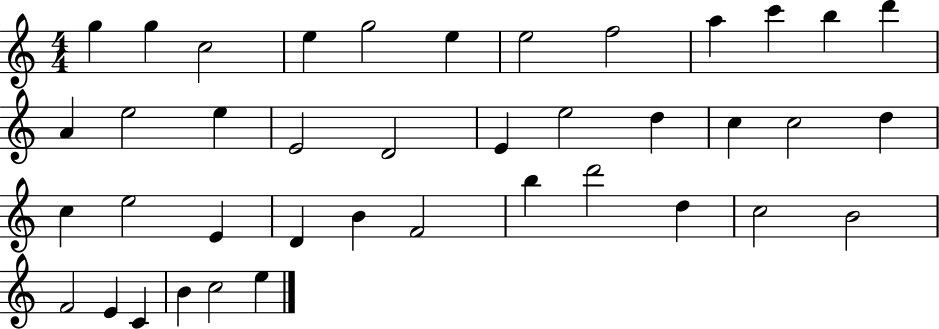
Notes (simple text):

G5/q G5/q C5/h E5/q G5/h E5/q E5/h F5/h A5/q C6/q B5/q D6/q A4/q E5/h E5/q E4/h D4/h E4/q E5/h D5/q C5/q C5/h D5/q C5/q E5/h E4/q D4/q B4/q F4/h B5/q D6/h D5/q C5/h B4/h F4/h E4/q C4/q B4/q C5/h E5/q